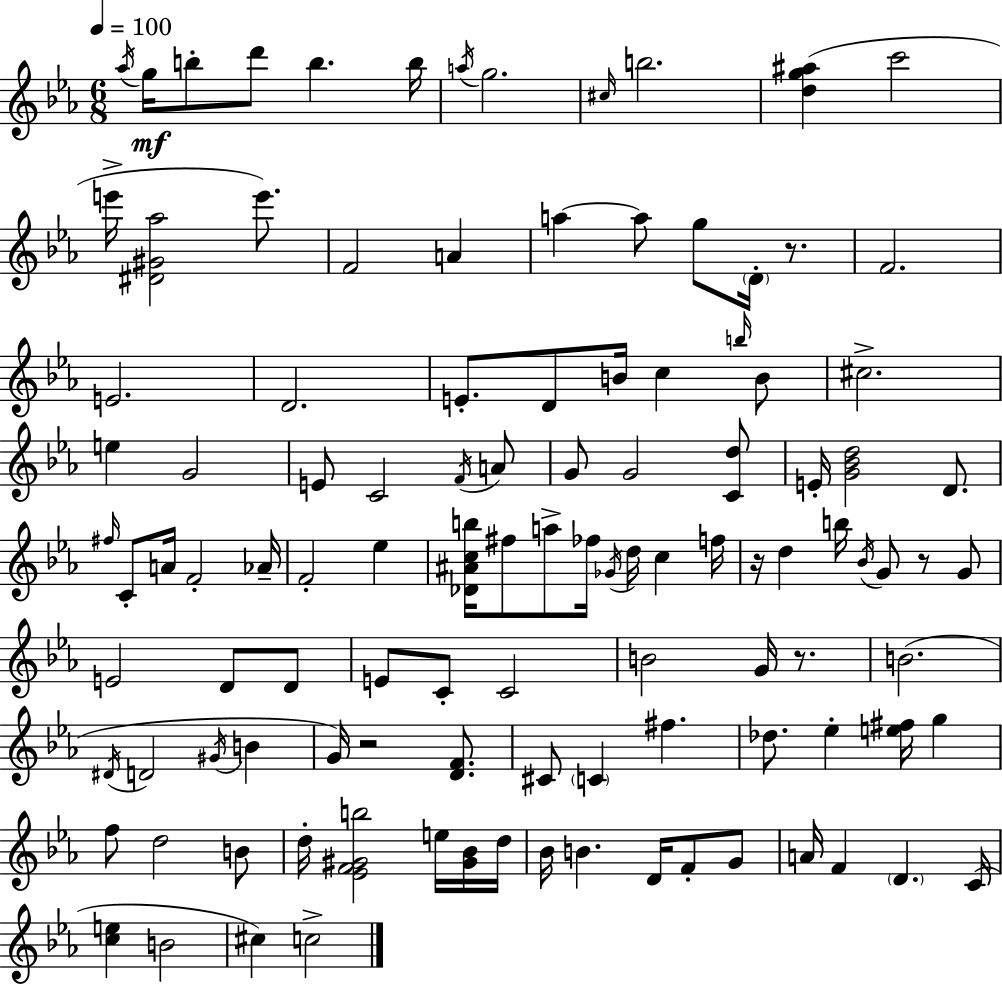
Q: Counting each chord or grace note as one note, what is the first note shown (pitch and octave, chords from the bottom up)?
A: Ab5